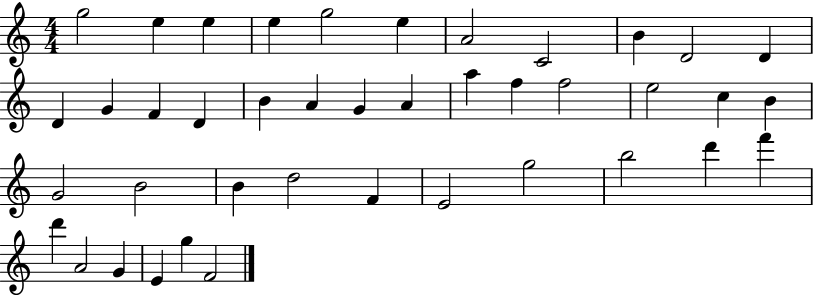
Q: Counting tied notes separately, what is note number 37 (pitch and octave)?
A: A4